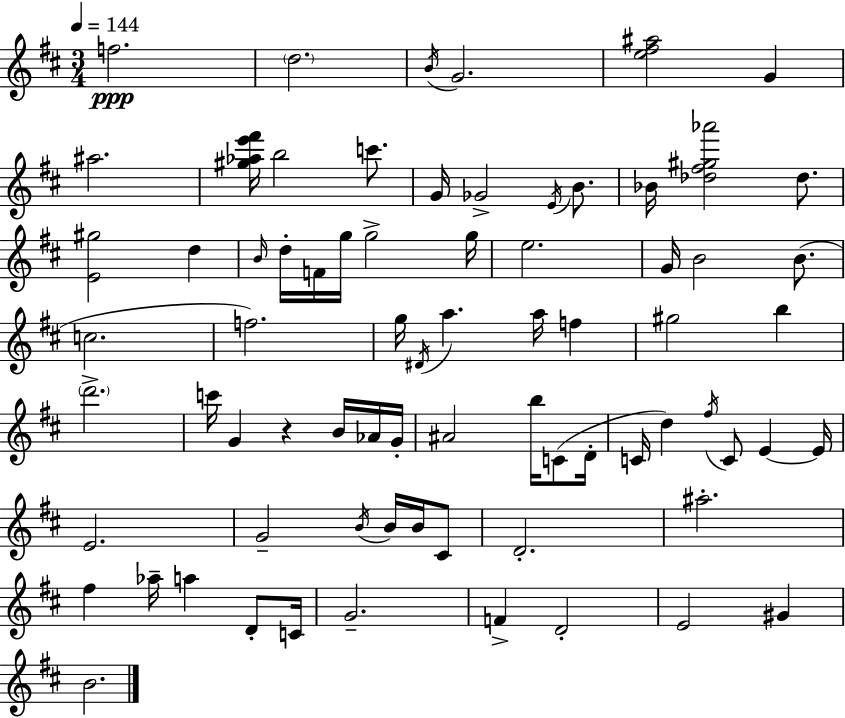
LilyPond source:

{
  \clef treble
  \numericTimeSignature
  \time 3/4
  \key d \major
  \tempo 4 = 144
  f''2.\ppp | \parenthesize d''2. | \acciaccatura { b'16 } g'2. | <e'' fis'' ais''>2 g'4 | \break ais''2. | <gis'' aes'' e''' fis'''>16 b''2 c'''8. | g'16 ges'2-> \acciaccatura { e'16 } b'8. | bes'16 <des'' fis'' gis'' aes'''>2 des''8. | \break <e' gis''>2 d''4 | \grace { b'16 } d''16-. f'16 g''16 g''2-> g''16 | e''2. | g'16 b'2 b'8.( | \break c''2. | f''2.) | g''16 \acciaccatura { dis'16 } a''4. a''16 f''4 | gis''2 b''4 | \break \parenthesize d'''2.-> | c'''16 g'4 r4 b'16 aes'16 g'16-. | ais'2 b''16 c'8( d'16-. | c'16 d''4) \acciaccatura { fis''16 } c'8 e'4~ e'16 | \break e'2. | g'2-- \acciaccatura { b'16 } b'16 b'16 cis'8 | d'2.-. | ais''2.-. | \break fis''4 aes''16-- a''4 d'8-. c'16 | g'2.-- | f'4-> d'2-. | e'2 gis'4 | \break b'2. | \bar "|."
}